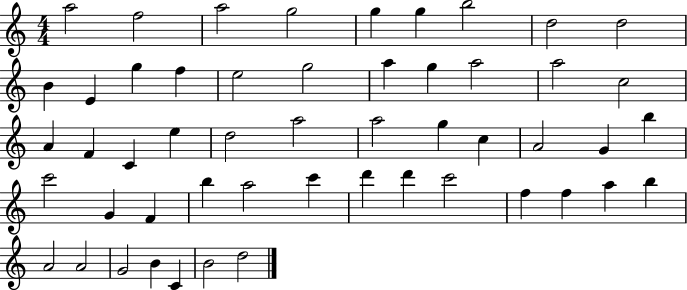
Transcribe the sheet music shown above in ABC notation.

X:1
T:
M:4/4
L:1/8
K:C
a4 f4 | a4 g4 | g2 g2 b4 | d4 d4 |
B2 E2 g2 f2 | e4 g4 | a2 g2 a4 | a4 c4 |
A2 F2 C2 e2 | d4 a4 | a4 g2 c2 | A4 G2 b2 |
c'4 G2 F2 | b2 a4 c'2 | d'2 d'2 c'4 | f2 f2 a2 b2 |
A4 A4 | G4 B2 C2 | B4 d4 |]